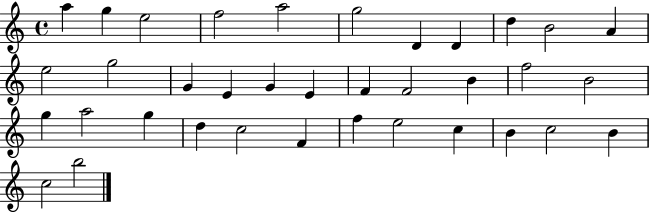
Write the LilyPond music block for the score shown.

{
  \clef treble
  \time 4/4
  \defaultTimeSignature
  \key c \major
  a''4 g''4 e''2 | f''2 a''2 | g''2 d'4 d'4 | d''4 b'2 a'4 | \break e''2 g''2 | g'4 e'4 g'4 e'4 | f'4 f'2 b'4 | f''2 b'2 | \break g''4 a''2 g''4 | d''4 c''2 f'4 | f''4 e''2 c''4 | b'4 c''2 b'4 | \break c''2 b''2 | \bar "|."
}